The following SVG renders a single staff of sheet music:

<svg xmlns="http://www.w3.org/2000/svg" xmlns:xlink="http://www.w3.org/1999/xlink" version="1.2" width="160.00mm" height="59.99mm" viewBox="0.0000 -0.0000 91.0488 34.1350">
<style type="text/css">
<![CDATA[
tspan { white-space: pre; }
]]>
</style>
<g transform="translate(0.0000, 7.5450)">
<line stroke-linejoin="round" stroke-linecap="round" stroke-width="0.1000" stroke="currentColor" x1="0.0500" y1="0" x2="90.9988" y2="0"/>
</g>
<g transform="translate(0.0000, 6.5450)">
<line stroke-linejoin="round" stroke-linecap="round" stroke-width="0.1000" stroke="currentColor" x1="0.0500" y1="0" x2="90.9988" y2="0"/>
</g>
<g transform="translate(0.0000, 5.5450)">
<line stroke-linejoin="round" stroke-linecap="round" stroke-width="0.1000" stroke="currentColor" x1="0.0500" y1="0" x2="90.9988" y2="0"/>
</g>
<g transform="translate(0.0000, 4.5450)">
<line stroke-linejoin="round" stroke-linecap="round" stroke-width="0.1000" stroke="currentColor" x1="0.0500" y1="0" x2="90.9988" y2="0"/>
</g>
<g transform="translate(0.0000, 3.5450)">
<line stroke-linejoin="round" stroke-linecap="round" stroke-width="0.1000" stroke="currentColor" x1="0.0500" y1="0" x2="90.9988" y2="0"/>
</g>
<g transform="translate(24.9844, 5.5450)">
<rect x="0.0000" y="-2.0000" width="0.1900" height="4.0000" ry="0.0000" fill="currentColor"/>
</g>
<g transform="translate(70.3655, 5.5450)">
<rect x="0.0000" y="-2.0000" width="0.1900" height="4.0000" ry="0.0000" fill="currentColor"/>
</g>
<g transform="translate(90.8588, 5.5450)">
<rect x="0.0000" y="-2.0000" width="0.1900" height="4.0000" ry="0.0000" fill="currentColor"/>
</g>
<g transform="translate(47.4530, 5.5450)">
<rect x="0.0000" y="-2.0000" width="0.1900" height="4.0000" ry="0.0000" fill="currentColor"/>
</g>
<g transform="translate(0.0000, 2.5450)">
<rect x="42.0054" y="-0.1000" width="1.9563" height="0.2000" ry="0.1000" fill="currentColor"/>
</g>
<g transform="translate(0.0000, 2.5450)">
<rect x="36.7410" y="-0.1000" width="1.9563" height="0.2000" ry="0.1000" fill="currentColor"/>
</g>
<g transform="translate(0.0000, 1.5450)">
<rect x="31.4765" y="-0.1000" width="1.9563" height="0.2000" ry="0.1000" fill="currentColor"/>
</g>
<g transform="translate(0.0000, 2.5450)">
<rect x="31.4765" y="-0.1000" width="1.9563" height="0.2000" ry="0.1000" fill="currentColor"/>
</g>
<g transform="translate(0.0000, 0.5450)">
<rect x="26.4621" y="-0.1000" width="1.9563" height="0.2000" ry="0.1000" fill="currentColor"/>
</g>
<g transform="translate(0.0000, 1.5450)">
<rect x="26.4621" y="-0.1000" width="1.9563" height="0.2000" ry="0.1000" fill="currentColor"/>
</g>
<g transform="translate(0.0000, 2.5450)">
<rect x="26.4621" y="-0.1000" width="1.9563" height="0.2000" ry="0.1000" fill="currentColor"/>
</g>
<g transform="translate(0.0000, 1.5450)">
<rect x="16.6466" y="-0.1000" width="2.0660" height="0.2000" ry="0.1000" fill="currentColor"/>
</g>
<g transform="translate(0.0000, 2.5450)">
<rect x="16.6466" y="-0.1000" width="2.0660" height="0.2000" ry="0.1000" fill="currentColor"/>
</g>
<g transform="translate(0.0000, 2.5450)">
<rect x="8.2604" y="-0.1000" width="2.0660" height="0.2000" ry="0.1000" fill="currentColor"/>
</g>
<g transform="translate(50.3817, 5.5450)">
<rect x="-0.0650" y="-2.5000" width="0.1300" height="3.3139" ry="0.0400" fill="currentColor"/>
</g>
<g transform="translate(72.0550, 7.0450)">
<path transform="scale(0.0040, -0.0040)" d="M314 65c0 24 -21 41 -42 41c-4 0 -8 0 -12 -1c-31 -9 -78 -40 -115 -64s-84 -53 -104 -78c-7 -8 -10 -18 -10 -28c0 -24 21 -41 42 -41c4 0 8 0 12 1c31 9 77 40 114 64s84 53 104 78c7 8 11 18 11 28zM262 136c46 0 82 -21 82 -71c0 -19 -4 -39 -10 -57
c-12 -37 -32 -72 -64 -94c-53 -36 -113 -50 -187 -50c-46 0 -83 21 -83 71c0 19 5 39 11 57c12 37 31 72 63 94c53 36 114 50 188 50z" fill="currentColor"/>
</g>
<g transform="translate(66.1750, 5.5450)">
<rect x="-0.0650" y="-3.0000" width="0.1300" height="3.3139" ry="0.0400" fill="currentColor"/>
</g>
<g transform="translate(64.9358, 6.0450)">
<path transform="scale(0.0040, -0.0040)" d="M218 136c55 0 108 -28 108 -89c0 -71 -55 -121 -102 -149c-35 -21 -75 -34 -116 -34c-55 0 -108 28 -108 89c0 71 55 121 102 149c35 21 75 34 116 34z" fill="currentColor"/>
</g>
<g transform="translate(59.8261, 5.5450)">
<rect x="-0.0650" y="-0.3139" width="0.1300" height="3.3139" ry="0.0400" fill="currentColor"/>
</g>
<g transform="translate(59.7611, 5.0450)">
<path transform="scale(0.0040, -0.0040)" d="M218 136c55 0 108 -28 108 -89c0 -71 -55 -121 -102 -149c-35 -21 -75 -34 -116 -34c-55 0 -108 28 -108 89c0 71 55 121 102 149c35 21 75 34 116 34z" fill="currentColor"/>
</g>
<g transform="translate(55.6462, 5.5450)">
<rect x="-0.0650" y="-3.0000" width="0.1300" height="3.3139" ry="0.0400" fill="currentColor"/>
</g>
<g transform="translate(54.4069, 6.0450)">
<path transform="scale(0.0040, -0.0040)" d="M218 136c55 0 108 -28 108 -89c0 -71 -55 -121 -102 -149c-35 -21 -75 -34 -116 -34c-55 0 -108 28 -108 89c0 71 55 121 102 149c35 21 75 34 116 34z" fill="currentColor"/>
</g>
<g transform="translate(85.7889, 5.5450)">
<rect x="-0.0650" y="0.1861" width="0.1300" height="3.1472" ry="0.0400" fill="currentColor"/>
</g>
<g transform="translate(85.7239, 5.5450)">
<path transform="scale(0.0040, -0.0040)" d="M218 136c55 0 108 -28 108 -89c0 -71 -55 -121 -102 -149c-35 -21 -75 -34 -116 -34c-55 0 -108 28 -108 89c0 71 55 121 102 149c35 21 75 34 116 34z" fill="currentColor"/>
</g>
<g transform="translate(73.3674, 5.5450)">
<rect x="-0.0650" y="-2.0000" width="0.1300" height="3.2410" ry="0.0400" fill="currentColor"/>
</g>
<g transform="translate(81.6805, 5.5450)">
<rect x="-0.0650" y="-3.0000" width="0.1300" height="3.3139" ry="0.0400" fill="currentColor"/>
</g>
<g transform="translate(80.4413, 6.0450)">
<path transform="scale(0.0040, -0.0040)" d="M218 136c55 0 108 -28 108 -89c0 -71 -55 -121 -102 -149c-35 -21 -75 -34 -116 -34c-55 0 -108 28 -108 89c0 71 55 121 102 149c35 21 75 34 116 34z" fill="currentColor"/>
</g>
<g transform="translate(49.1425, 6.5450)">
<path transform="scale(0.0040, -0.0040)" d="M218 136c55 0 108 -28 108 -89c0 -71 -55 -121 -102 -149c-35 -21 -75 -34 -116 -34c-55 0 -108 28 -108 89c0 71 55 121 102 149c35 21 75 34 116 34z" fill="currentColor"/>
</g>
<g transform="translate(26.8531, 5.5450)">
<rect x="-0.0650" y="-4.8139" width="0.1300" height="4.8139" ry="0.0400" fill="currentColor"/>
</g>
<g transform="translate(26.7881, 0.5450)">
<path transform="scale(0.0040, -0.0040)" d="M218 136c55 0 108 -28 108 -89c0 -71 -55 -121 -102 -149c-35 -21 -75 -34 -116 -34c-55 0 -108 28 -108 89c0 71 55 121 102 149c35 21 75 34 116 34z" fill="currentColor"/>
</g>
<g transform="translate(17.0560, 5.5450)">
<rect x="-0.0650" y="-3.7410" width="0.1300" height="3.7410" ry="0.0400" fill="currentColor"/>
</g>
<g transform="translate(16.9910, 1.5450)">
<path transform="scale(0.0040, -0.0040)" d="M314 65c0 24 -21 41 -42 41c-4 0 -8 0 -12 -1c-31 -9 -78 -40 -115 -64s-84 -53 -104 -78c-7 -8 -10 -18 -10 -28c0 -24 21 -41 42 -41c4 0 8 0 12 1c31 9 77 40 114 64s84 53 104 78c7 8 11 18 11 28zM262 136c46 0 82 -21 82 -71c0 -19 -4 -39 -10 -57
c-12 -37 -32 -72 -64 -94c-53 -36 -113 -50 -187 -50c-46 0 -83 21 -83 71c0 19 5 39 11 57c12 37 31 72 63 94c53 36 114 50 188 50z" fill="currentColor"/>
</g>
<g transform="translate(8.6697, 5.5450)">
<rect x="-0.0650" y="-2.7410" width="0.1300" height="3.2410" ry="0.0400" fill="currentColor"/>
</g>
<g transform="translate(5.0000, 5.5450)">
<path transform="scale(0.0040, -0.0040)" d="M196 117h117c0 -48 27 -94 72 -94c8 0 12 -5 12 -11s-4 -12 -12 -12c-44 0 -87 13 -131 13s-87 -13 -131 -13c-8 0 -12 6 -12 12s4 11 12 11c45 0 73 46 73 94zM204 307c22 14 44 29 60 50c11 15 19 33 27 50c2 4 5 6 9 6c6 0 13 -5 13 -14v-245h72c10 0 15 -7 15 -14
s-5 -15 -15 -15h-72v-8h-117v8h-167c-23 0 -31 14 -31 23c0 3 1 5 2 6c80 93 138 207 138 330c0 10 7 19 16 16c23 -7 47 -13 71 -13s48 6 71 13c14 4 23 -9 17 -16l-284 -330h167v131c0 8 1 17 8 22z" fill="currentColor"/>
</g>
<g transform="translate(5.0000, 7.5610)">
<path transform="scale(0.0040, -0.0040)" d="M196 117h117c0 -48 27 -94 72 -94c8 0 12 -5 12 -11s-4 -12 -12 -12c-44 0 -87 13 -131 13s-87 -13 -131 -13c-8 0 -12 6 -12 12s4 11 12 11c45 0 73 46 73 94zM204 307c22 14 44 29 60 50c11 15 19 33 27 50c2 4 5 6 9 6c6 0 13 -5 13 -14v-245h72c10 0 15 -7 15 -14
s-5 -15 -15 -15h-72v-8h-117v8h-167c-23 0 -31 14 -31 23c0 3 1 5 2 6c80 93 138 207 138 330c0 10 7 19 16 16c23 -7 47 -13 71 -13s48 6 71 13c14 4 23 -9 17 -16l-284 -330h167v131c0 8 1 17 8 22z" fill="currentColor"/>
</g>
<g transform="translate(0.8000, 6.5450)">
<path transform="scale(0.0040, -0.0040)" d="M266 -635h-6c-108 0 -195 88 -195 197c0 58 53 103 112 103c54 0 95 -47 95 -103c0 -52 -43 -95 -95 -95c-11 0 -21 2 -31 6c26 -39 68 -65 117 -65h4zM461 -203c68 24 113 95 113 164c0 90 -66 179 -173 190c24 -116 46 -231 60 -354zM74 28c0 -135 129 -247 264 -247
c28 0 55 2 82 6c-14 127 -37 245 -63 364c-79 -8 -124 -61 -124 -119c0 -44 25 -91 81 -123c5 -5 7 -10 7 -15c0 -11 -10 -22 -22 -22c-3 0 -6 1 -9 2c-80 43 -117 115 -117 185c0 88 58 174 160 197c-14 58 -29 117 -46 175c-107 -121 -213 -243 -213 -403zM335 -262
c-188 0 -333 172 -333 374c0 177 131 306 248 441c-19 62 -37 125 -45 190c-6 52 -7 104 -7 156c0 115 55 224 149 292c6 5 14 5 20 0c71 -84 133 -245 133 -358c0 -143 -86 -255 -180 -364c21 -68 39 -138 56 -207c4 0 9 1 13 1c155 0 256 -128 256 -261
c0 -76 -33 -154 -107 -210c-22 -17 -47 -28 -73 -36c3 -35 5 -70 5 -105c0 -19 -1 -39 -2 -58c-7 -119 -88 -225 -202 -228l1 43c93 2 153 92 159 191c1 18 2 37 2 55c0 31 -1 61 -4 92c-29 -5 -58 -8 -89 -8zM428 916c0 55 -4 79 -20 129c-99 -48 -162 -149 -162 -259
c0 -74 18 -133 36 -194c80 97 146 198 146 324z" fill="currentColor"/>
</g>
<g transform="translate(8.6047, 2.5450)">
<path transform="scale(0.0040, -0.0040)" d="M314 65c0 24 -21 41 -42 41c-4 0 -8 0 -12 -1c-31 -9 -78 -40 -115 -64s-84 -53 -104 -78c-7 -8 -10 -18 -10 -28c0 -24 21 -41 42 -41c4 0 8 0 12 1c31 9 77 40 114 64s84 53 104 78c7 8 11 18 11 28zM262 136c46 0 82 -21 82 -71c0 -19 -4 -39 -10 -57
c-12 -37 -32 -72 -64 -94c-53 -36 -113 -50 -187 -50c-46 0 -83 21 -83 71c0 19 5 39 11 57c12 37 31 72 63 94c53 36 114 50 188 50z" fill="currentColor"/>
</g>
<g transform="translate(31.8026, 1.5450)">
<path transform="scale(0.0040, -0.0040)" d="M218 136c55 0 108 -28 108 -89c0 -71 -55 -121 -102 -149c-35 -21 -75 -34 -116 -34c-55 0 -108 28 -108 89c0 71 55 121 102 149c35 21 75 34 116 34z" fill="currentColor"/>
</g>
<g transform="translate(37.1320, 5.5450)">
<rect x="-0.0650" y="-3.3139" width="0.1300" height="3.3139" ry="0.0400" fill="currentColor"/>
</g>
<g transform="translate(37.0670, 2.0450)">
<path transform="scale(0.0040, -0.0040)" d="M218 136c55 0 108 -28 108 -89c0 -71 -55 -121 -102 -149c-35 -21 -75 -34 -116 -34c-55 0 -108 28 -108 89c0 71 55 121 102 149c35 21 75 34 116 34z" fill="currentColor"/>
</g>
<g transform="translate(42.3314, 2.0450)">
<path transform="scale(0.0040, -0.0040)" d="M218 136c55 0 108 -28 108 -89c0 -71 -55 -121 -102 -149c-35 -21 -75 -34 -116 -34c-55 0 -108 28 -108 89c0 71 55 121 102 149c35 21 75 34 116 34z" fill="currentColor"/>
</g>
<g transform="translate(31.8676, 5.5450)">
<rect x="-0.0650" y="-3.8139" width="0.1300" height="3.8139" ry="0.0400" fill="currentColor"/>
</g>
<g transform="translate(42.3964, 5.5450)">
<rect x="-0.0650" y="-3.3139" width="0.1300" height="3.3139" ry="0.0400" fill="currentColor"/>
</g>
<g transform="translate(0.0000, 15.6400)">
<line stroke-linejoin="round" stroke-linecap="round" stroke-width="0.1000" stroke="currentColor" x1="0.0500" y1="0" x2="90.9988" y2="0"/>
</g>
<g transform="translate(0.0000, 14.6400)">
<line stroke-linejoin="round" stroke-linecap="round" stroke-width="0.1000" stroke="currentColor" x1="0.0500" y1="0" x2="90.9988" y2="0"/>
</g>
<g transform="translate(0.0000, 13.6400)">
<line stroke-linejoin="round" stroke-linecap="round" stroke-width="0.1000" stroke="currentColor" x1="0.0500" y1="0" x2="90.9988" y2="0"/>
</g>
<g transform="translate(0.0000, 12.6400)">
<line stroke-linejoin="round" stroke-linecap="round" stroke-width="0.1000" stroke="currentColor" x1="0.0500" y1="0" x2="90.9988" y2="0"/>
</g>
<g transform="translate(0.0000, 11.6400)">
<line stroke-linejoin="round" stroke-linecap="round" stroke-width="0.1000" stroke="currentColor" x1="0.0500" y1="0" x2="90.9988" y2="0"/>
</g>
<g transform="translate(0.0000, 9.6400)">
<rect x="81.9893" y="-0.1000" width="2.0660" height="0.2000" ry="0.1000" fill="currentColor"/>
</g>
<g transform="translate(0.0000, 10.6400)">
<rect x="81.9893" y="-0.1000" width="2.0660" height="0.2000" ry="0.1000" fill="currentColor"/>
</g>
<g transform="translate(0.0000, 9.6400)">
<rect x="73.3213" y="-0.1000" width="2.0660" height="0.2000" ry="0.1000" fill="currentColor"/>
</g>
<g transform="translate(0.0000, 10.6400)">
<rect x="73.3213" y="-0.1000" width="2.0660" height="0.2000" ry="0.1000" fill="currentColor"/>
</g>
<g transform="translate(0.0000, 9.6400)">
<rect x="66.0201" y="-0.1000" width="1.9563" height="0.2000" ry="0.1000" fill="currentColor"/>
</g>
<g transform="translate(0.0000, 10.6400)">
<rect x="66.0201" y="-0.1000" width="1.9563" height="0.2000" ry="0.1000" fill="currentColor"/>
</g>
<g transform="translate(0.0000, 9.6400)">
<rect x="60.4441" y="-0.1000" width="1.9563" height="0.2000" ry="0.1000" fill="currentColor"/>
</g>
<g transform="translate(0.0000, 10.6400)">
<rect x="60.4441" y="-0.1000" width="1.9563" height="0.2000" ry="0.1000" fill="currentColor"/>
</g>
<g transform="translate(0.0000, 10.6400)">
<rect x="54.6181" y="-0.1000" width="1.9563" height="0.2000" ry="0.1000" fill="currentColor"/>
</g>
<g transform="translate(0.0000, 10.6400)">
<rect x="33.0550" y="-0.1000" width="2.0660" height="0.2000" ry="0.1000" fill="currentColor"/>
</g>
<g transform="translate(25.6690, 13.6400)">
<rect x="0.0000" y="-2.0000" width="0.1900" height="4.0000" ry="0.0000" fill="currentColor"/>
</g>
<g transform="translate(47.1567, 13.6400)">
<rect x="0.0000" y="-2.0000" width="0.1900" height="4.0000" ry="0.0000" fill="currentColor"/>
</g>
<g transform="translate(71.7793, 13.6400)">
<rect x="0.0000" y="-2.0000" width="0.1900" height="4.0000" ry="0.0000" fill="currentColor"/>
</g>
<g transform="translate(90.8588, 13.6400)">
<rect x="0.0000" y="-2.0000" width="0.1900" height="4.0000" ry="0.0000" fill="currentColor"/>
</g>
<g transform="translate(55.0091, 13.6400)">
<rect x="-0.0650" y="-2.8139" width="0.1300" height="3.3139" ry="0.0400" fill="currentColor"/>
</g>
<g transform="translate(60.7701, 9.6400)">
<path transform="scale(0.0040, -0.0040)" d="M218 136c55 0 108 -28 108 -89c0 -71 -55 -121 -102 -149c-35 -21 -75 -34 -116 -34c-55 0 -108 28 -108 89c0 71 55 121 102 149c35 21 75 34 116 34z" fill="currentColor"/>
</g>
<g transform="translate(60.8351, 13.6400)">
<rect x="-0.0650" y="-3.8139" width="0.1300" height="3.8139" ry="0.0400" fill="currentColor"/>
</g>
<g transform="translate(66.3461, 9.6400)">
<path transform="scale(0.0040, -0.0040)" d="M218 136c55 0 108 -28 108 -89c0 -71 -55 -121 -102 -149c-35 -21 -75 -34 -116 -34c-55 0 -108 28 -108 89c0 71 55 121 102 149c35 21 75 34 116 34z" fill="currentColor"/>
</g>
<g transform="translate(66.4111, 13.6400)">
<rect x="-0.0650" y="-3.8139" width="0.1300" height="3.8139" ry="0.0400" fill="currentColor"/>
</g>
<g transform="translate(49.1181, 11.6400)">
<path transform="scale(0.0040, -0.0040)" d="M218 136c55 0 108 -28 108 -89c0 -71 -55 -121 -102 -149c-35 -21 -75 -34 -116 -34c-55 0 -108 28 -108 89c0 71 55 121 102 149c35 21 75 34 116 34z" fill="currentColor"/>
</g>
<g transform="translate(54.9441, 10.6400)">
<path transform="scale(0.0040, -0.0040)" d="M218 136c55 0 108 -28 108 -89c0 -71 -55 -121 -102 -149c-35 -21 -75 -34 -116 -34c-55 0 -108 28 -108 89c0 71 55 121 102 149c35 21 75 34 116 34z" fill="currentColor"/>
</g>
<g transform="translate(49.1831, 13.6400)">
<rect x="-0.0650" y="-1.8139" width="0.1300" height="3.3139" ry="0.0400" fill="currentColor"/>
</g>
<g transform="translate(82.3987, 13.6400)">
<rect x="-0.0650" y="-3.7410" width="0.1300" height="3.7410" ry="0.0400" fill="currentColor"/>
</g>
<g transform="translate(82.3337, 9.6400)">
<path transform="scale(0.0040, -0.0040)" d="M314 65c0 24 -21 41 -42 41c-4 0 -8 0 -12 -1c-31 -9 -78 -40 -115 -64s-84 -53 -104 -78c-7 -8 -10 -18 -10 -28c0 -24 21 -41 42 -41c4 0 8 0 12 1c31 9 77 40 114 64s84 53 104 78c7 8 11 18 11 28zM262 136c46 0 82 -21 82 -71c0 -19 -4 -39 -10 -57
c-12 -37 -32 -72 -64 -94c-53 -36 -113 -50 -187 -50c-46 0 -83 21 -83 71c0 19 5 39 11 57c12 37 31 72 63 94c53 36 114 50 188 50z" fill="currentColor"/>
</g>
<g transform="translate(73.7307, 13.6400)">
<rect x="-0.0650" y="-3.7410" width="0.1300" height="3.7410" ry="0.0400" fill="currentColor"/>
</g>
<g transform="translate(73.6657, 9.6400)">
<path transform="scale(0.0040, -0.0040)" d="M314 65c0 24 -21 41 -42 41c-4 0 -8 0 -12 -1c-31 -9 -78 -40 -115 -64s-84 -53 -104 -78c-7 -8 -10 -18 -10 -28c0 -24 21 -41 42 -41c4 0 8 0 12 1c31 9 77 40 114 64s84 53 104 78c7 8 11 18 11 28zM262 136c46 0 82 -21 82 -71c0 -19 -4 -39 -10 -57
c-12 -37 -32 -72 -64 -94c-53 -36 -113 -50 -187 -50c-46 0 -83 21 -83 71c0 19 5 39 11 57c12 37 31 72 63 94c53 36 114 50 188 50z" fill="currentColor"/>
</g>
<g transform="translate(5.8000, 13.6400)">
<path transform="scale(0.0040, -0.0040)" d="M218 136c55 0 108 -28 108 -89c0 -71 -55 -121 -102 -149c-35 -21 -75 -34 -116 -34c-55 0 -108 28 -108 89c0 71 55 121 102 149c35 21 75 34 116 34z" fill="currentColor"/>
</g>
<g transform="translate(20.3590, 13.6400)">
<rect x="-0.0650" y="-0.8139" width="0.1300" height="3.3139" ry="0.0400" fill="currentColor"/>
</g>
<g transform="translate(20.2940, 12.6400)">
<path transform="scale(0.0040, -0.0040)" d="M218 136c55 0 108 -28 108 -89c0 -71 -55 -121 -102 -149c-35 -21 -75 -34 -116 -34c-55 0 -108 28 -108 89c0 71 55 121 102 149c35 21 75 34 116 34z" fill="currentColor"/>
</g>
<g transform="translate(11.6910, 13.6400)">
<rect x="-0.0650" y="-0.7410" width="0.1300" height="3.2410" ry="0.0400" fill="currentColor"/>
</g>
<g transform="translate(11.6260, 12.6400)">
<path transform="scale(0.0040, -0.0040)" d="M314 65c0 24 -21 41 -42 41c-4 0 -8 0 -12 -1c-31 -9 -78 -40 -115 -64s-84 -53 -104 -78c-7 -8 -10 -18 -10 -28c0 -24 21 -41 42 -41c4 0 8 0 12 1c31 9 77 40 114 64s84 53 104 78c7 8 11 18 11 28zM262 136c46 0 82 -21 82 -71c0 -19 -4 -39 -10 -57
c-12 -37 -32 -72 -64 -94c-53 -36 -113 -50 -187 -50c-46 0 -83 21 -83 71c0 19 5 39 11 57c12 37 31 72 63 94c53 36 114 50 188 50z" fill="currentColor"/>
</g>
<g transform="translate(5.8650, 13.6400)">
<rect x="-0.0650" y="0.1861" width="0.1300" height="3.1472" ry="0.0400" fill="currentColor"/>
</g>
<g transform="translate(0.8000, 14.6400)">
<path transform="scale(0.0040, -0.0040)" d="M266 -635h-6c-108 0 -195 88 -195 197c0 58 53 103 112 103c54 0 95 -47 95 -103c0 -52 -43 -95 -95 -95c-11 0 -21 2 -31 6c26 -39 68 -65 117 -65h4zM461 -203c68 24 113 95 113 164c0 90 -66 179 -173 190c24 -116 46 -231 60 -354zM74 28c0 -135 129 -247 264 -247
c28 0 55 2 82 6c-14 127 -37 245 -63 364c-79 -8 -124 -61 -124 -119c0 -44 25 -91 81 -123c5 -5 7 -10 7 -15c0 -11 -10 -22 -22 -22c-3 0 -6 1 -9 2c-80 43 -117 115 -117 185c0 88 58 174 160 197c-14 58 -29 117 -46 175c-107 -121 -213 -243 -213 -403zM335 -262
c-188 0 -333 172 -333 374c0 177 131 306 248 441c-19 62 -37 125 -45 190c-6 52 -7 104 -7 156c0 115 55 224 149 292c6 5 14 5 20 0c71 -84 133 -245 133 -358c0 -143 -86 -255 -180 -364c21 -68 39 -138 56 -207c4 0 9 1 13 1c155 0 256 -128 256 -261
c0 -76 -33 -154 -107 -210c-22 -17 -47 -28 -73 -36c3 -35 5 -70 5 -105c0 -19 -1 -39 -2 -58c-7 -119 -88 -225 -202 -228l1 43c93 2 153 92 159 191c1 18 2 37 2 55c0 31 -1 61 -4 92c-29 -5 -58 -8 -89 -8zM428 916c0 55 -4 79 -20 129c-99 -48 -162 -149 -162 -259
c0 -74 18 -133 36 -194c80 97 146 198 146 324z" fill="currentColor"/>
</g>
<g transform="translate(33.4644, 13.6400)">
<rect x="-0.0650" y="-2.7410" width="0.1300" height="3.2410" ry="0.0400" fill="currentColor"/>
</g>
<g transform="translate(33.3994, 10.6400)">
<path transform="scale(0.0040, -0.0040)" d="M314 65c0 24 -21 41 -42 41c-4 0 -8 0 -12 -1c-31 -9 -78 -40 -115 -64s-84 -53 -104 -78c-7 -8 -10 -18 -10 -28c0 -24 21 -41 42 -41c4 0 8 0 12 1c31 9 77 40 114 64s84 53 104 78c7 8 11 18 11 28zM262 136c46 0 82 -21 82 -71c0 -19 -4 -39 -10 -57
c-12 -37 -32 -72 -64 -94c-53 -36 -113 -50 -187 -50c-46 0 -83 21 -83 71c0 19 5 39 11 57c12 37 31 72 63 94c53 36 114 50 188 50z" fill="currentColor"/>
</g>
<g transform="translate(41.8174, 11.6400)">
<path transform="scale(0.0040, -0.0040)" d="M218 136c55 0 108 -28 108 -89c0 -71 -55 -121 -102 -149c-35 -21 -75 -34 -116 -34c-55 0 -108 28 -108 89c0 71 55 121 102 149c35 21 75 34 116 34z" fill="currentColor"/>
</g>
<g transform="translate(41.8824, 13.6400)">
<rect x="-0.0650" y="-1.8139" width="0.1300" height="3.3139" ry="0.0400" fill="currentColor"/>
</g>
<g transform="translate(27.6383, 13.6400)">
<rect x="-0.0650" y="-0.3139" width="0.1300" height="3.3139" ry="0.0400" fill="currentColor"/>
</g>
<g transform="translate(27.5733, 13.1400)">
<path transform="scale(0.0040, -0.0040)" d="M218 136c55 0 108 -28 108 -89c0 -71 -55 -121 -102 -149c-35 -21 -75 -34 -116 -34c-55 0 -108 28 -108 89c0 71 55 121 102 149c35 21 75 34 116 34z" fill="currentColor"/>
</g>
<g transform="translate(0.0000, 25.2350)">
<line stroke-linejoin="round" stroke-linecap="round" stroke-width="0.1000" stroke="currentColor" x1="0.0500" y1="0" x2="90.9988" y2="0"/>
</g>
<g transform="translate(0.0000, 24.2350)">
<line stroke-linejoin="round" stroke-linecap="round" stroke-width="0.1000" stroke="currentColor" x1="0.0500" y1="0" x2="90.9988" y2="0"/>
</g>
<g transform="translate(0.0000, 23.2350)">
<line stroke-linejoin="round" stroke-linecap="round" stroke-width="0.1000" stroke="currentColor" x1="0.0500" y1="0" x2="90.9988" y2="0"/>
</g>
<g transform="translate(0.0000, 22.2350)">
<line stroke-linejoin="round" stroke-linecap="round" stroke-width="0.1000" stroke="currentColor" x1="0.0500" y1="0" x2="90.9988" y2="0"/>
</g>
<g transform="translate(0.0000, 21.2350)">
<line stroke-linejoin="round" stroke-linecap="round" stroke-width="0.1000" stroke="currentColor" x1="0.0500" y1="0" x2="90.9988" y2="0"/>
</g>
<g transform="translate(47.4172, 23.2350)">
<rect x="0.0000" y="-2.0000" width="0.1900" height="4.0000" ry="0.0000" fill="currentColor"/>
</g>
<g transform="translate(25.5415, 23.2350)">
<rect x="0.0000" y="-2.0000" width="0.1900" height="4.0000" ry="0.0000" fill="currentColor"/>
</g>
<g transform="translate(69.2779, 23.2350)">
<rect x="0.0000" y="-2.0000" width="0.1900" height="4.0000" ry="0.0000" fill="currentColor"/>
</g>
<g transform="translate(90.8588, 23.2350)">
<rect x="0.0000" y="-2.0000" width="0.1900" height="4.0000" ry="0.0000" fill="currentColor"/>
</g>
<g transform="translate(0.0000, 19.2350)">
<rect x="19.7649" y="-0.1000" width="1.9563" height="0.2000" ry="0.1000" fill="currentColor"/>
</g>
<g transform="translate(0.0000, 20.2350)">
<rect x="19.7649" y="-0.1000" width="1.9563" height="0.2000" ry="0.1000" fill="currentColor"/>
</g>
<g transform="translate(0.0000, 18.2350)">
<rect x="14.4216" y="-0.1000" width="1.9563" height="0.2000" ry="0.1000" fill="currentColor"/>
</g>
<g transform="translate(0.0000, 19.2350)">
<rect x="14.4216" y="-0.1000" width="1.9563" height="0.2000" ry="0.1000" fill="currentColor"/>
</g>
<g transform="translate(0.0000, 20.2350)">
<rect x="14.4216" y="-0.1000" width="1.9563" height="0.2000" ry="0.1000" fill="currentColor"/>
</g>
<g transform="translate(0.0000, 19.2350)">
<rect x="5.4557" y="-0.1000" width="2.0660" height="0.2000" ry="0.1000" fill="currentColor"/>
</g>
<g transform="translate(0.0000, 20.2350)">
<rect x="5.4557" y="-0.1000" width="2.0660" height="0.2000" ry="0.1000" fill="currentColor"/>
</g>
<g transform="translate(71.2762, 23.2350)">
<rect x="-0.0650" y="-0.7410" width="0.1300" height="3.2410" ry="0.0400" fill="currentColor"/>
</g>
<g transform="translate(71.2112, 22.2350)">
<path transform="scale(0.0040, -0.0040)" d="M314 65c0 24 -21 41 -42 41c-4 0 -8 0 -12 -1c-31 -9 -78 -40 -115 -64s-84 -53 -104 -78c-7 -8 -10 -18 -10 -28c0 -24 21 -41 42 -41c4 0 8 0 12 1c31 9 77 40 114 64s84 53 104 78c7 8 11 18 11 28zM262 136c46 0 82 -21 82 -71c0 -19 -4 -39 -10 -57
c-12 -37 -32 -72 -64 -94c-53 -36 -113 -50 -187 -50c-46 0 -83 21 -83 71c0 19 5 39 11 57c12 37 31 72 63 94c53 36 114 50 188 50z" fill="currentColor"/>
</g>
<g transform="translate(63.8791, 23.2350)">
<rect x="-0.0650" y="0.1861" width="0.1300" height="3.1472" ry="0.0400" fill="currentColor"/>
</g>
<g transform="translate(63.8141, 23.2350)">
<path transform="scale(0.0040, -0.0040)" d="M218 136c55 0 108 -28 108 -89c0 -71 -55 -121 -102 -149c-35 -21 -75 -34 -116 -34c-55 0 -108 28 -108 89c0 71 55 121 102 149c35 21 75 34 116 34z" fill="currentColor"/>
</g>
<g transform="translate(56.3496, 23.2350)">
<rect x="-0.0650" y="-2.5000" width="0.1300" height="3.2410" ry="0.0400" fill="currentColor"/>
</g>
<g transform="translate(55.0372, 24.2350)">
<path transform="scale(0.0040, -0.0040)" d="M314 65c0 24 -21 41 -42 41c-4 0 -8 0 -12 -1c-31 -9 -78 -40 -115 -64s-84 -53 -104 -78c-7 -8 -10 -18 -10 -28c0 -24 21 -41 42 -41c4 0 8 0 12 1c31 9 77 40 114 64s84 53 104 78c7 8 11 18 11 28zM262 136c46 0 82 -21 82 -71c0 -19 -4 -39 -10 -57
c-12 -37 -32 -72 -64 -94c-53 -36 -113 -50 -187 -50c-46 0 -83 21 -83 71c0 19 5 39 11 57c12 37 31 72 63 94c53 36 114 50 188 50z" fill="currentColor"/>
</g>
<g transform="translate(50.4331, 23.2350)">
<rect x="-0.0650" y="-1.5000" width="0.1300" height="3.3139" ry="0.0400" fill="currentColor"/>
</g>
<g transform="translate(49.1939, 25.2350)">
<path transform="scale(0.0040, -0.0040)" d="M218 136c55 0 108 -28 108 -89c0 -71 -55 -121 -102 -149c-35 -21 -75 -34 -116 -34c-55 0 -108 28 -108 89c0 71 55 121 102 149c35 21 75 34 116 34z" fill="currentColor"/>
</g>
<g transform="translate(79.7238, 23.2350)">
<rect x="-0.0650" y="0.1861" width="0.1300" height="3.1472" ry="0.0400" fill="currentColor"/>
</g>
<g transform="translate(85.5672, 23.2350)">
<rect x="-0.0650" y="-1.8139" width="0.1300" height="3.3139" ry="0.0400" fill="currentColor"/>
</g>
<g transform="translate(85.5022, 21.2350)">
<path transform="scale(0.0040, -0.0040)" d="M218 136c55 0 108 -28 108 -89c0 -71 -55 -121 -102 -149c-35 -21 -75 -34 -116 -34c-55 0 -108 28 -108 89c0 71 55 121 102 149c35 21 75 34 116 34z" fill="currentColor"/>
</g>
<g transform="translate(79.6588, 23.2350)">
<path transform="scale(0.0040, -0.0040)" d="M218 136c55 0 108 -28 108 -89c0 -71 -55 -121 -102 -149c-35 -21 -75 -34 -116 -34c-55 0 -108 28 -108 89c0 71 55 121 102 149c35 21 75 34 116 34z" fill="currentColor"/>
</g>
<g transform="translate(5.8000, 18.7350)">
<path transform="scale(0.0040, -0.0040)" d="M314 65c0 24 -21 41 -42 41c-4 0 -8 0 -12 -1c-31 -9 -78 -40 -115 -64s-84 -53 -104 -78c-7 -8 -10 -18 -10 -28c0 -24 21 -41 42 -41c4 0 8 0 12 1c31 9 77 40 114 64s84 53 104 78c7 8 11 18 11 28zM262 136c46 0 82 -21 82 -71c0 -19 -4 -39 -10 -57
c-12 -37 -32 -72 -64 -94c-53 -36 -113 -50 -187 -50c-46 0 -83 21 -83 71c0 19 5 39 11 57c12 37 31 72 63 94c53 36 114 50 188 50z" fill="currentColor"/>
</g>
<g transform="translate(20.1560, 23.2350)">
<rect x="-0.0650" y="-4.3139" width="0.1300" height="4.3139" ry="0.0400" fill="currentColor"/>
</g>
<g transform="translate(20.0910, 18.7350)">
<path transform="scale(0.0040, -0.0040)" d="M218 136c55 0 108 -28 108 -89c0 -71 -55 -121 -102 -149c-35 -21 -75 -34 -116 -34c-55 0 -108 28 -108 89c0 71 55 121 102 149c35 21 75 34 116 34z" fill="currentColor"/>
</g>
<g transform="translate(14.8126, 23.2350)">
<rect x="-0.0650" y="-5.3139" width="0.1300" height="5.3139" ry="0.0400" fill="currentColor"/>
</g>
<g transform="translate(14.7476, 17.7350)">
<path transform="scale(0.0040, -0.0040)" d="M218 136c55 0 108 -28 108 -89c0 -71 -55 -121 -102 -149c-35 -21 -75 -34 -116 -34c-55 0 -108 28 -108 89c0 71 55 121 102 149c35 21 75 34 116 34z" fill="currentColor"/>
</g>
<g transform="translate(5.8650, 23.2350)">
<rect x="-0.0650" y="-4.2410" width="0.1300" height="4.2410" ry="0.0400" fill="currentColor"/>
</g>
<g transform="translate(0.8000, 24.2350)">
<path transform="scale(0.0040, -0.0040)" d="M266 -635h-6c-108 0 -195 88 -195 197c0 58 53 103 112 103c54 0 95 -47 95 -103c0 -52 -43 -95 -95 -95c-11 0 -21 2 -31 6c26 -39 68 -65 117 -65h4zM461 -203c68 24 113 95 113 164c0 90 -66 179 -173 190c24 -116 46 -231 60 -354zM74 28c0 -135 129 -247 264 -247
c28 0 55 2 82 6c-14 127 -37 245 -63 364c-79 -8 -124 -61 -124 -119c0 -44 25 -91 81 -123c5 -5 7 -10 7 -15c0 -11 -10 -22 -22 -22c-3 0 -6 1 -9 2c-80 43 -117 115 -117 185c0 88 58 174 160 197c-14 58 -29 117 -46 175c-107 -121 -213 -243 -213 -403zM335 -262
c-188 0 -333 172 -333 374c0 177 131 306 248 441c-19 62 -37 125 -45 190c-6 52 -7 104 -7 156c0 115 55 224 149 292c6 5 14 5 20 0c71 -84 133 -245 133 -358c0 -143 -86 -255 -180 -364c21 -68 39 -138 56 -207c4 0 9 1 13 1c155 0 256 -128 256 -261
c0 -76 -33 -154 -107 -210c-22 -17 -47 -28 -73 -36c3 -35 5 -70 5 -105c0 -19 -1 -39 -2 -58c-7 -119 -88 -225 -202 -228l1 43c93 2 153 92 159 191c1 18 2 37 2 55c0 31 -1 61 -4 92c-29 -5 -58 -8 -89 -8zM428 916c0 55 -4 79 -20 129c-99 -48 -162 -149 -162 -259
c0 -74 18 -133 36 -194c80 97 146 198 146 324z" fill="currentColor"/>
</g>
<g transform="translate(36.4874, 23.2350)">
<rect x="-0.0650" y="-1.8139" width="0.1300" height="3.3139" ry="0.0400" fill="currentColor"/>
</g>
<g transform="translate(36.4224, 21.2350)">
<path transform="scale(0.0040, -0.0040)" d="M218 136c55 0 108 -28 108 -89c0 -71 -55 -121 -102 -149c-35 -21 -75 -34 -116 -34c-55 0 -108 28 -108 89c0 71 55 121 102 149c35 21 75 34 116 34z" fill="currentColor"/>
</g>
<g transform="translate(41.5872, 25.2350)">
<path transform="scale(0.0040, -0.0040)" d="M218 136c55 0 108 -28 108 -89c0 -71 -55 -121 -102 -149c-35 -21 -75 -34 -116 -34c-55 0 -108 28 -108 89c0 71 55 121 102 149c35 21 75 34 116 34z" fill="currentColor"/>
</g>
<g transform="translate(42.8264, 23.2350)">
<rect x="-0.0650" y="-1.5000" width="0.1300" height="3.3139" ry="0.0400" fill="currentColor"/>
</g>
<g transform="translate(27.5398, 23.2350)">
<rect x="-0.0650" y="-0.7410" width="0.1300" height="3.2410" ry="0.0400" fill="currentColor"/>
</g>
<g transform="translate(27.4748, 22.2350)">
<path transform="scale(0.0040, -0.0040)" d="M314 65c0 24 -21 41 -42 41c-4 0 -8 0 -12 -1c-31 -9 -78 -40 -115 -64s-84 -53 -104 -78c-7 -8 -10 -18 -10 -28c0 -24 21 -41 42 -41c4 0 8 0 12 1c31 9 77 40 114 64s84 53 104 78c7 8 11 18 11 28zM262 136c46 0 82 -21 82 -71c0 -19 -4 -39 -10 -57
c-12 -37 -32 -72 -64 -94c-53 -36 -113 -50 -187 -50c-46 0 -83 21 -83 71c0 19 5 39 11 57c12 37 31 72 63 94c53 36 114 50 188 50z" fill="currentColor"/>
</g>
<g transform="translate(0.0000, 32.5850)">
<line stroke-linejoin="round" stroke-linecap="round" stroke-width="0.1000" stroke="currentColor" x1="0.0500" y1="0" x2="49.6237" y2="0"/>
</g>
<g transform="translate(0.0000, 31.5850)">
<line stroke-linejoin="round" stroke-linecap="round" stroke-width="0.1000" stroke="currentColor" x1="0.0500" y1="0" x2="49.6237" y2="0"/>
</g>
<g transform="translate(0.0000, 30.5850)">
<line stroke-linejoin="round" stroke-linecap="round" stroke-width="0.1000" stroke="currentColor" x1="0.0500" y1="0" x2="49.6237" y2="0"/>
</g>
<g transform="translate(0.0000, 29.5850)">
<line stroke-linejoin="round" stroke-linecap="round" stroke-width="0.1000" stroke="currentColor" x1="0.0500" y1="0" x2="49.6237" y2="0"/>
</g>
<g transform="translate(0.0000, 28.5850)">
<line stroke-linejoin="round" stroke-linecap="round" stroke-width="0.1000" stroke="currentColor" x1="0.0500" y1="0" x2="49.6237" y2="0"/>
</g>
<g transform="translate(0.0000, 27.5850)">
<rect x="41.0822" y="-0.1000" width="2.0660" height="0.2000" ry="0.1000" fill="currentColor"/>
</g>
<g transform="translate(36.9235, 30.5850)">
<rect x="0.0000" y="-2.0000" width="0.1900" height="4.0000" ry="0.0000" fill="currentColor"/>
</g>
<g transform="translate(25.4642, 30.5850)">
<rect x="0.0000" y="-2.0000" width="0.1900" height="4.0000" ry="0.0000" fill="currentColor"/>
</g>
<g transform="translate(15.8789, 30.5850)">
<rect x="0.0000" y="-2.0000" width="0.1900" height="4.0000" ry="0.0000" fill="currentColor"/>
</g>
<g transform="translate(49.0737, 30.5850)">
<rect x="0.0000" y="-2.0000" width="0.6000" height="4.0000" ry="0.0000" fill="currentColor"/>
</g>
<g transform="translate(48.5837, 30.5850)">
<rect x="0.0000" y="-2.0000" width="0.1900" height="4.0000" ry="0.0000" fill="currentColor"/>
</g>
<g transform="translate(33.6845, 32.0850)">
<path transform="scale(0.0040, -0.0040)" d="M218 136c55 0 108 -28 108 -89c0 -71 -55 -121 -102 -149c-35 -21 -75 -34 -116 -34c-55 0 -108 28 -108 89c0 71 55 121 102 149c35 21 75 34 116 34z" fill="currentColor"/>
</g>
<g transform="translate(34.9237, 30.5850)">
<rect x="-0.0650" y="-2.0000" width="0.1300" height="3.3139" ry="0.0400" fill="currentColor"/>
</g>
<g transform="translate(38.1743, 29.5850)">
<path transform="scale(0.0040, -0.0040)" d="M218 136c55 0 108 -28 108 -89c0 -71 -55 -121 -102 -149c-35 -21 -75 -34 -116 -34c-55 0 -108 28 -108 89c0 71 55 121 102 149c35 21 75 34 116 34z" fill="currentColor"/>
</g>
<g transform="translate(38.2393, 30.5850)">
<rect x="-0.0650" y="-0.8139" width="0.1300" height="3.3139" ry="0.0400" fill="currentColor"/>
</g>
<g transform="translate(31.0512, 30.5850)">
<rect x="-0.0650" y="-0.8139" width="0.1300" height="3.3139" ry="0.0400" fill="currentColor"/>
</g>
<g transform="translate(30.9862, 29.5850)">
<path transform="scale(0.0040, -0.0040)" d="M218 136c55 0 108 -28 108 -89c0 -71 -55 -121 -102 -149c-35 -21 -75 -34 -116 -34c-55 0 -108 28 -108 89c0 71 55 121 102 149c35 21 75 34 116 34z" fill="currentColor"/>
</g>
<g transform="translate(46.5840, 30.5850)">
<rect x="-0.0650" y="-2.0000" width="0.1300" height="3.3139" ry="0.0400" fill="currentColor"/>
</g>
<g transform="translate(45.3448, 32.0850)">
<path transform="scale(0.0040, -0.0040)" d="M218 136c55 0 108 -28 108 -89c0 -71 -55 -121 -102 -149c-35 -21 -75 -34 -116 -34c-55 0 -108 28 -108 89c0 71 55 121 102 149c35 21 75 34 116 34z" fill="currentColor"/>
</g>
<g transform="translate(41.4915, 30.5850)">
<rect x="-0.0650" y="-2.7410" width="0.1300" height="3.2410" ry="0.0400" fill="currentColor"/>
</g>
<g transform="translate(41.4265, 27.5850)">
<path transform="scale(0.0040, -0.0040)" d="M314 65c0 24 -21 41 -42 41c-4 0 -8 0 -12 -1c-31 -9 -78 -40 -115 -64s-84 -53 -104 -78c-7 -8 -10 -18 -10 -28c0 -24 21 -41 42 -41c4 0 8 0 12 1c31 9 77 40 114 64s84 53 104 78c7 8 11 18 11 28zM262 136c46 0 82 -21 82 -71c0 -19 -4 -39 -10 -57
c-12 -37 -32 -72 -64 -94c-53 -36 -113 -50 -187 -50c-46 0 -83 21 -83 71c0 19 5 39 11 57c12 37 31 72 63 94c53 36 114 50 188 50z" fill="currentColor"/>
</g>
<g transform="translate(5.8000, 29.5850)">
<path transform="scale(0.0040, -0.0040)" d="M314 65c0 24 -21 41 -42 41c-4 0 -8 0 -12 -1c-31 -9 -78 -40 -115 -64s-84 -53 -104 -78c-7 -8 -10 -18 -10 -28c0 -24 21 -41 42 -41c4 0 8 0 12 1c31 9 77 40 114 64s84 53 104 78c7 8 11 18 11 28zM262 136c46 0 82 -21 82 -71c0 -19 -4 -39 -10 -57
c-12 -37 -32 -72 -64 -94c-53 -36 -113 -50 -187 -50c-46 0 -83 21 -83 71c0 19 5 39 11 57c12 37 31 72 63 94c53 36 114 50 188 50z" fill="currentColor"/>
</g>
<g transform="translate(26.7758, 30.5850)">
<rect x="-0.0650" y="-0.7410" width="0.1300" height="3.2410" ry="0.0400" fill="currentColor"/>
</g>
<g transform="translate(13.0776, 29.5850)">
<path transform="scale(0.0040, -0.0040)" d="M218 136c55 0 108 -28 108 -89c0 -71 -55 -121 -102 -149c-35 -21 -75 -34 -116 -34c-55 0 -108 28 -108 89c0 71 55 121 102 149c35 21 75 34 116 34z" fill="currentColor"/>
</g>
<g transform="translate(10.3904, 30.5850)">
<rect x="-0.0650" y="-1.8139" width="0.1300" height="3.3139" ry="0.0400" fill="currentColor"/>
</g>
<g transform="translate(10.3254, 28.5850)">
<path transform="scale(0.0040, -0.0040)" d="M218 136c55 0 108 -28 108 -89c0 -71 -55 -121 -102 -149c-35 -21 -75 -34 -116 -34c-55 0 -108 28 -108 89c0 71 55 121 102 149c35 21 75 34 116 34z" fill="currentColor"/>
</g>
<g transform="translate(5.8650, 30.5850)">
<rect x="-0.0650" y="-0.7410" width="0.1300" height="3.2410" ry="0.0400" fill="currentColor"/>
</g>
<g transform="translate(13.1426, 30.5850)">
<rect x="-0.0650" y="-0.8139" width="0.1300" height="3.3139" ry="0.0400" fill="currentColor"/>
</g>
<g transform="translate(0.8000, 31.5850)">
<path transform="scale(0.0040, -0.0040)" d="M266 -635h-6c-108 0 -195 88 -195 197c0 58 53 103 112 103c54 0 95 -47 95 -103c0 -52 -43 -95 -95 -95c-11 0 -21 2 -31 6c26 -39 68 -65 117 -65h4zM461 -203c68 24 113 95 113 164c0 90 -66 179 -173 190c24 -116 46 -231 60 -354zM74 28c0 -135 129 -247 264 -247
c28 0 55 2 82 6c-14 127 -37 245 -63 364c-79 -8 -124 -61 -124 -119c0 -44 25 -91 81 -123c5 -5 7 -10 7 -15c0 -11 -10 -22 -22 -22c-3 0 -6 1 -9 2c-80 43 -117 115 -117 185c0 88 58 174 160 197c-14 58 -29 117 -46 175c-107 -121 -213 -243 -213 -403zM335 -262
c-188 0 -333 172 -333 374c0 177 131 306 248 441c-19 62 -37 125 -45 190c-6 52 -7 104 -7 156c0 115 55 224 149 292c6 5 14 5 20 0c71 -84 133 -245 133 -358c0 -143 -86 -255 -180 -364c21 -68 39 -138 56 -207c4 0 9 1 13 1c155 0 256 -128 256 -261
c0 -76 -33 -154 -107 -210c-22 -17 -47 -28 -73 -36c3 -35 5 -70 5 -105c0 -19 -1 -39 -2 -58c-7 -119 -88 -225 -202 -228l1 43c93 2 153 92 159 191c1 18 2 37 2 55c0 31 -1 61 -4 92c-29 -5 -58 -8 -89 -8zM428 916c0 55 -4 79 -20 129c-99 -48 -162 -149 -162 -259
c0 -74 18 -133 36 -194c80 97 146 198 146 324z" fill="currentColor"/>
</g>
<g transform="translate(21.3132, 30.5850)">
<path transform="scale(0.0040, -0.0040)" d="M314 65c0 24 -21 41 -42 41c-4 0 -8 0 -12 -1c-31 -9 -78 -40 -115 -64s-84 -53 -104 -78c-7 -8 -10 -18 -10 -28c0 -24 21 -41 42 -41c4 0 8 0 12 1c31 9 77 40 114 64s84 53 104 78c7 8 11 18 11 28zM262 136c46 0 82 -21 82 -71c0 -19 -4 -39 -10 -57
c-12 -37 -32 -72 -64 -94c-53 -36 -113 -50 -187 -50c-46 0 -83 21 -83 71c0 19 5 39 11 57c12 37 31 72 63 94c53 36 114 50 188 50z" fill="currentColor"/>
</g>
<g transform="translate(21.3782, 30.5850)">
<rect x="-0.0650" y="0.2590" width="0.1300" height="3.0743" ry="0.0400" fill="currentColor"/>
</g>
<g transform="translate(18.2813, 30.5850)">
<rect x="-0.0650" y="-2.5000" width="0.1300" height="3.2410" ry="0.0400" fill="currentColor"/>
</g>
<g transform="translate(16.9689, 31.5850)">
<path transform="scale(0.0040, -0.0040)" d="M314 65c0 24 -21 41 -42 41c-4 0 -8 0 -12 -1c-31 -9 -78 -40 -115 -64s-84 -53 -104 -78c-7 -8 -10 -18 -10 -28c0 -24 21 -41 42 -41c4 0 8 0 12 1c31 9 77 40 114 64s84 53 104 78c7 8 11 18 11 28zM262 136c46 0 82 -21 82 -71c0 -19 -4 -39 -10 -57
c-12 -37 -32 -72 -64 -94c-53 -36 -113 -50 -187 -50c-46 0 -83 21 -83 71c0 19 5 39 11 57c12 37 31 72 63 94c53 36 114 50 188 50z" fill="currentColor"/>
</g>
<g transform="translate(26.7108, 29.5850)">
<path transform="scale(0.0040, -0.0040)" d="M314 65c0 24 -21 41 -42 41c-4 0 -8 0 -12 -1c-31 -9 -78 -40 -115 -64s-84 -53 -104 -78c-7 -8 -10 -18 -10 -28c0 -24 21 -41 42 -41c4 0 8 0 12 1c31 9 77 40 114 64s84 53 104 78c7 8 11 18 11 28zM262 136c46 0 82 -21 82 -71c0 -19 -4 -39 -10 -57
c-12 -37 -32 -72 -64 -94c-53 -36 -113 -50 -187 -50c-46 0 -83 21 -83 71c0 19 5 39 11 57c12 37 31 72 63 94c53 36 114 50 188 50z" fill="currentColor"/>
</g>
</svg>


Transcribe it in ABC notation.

X:1
T:
M:4/4
L:1/8
K:C
a4 c'4 | e'2 c'2 b2 b2 | G2 A2 c2 A2 | F4 A2 B2 |
B2 d4 d2 | c2 a4 f2 | f2 a2 c'2 c'2 | c'4 c'4 |
d'4 f'2 d'2 | d4 f2 E2 | E2 G4 B2 | d4 B2 f2 |
d4 f2 d2 | G4 B4 | d4 d2 F2 | d2 a4 F2 |]